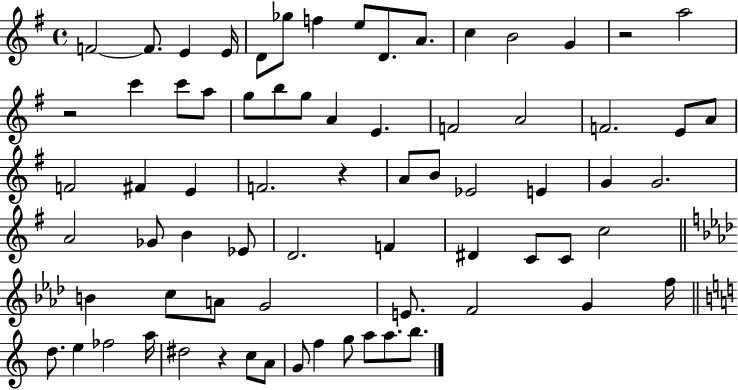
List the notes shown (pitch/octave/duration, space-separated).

F4/h F4/e. E4/q E4/s D4/e Gb5/e F5/q E5/e D4/e. A4/e. C5/q B4/h G4/q R/h A5/h R/h C6/q C6/e A5/e G5/e B5/e G5/e A4/q E4/q. F4/h A4/h F4/h. E4/e A4/e F4/h F#4/q E4/q F4/h. R/q A4/e B4/e Eb4/h E4/q G4/q G4/h. A4/h Gb4/e B4/q Eb4/e D4/h. F4/q D#4/q C4/e C4/e C5/h B4/q C5/e A4/e G4/h E4/e. F4/h G4/q F5/s D5/e. E5/q Fb5/h A5/s D#5/h R/q C5/e A4/e G4/e F5/q G5/e A5/e A5/e. B5/e.